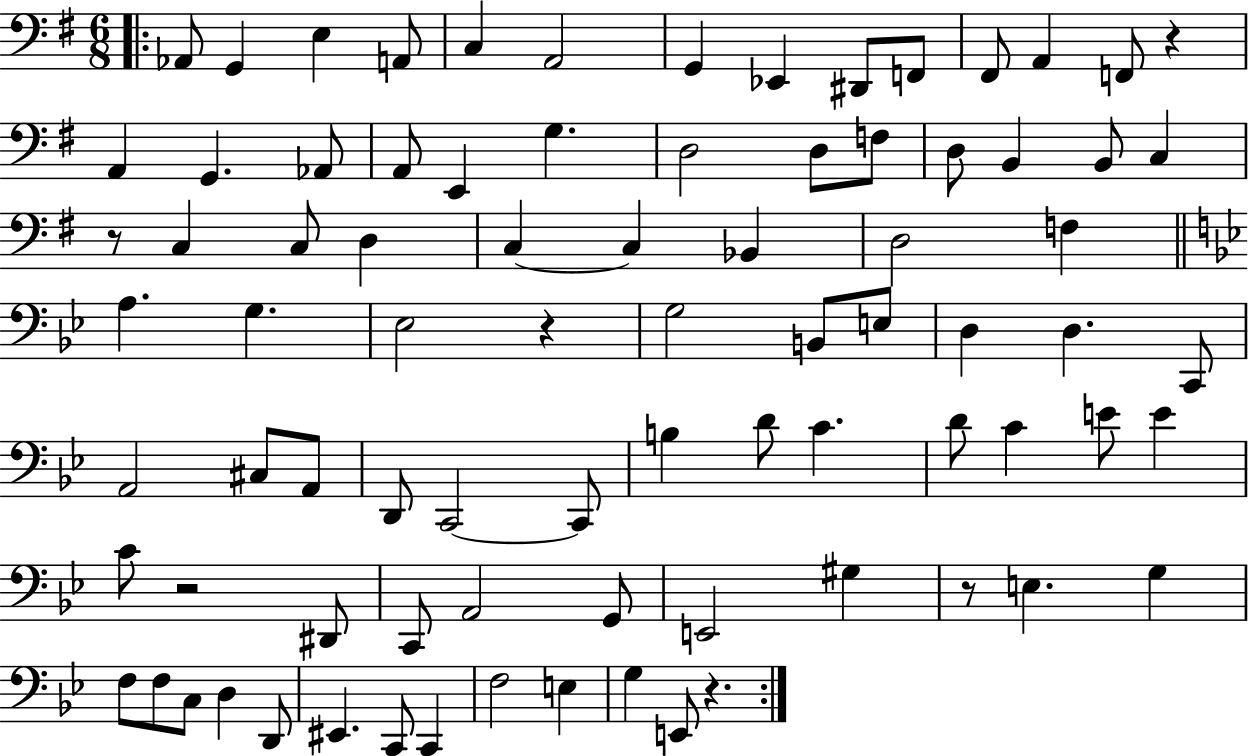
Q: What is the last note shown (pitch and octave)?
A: E2